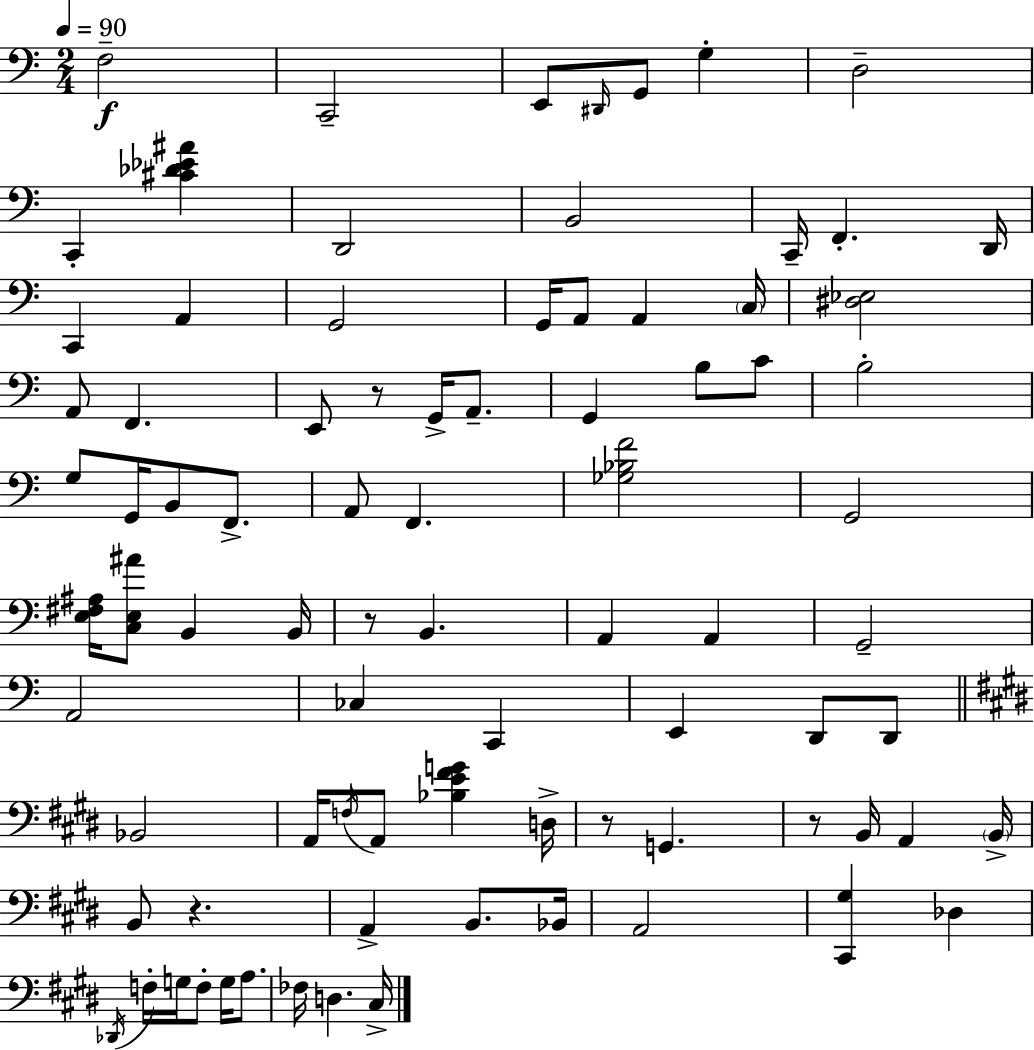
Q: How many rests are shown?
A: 5